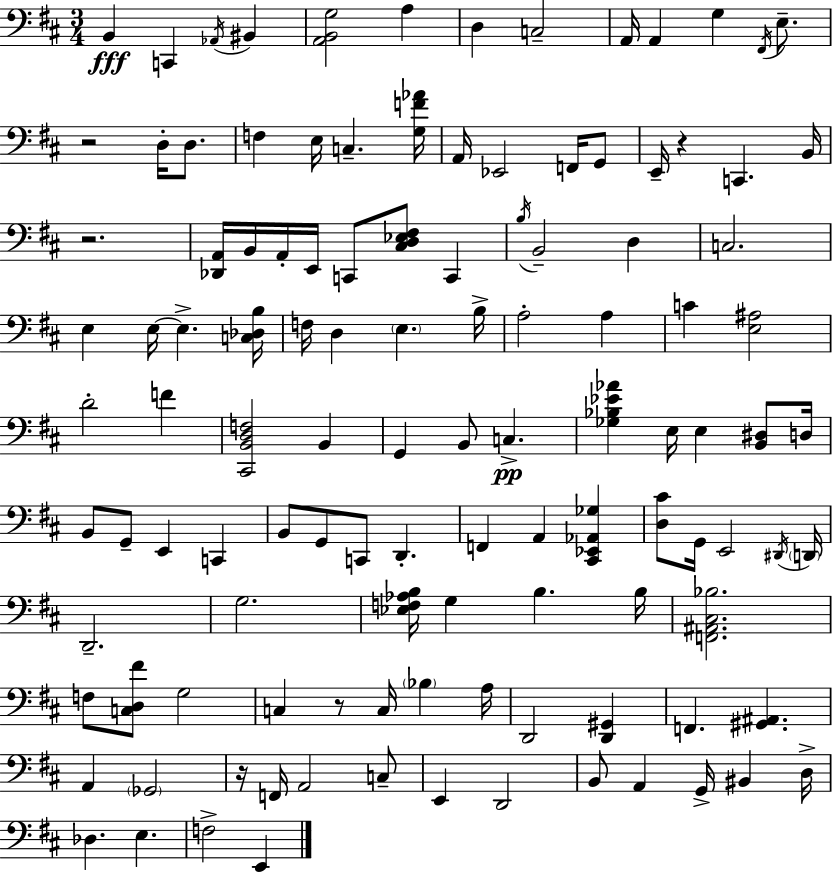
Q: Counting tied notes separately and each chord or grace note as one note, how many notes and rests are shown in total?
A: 116